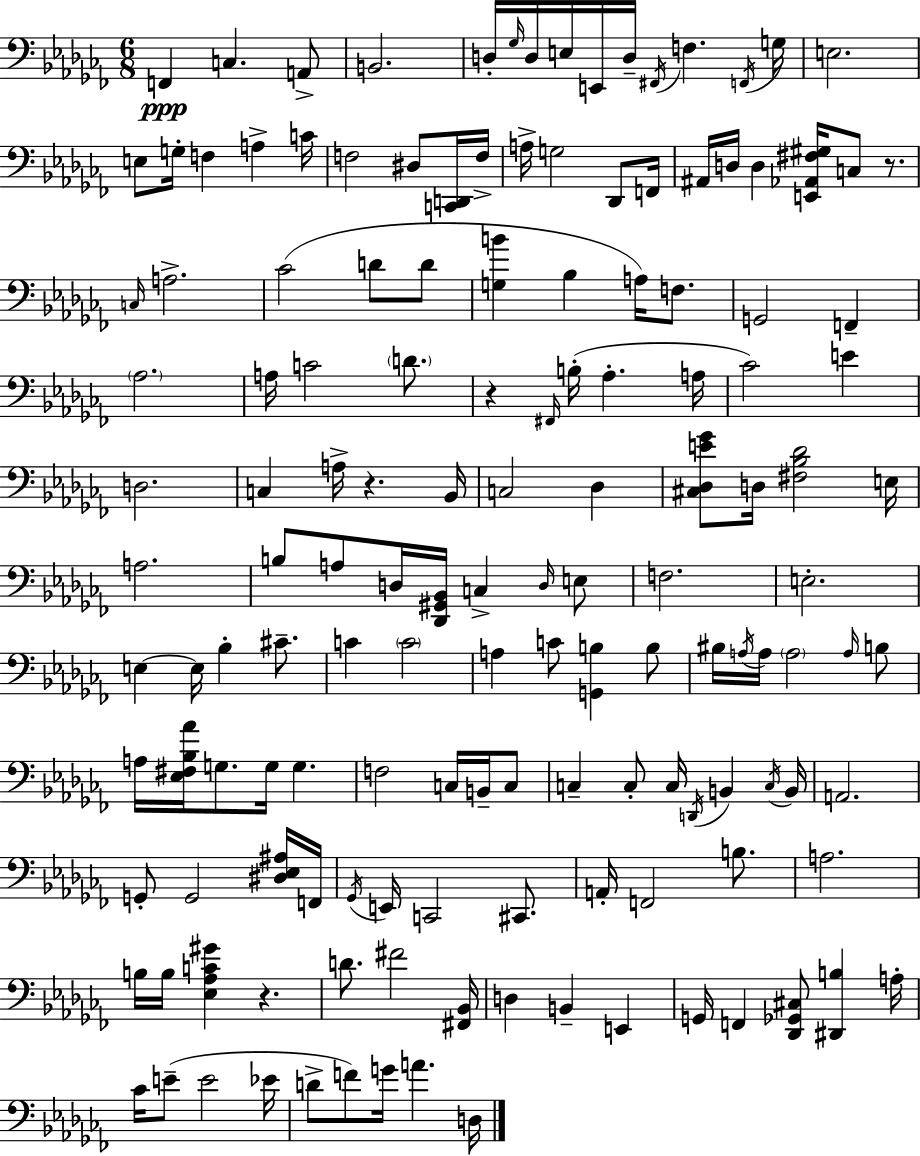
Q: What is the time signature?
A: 6/8